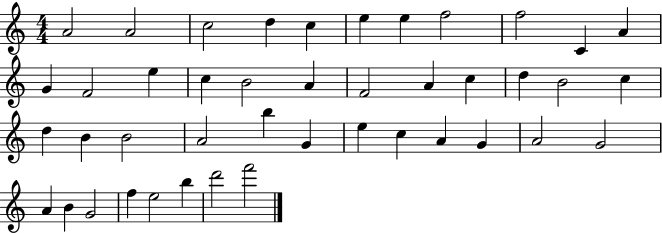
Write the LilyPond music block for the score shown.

{
  \clef treble
  \numericTimeSignature
  \time 4/4
  \key c \major
  a'2 a'2 | c''2 d''4 c''4 | e''4 e''4 f''2 | f''2 c'4 a'4 | \break g'4 f'2 e''4 | c''4 b'2 a'4 | f'2 a'4 c''4 | d''4 b'2 c''4 | \break d''4 b'4 b'2 | a'2 b''4 g'4 | e''4 c''4 a'4 g'4 | a'2 g'2 | \break a'4 b'4 g'2 | f''4 e''2 b''4 | d'''2 f'''2 | \bar "|."
}